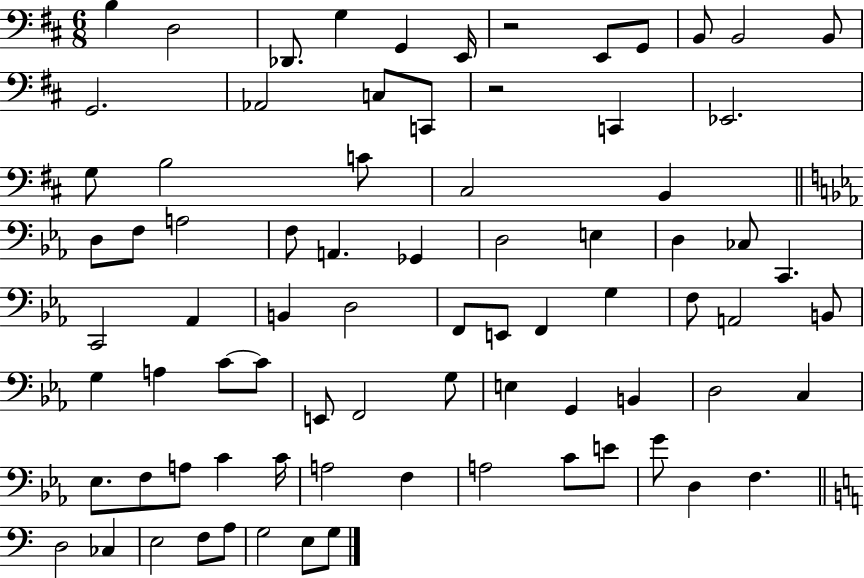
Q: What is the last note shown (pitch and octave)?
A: G3